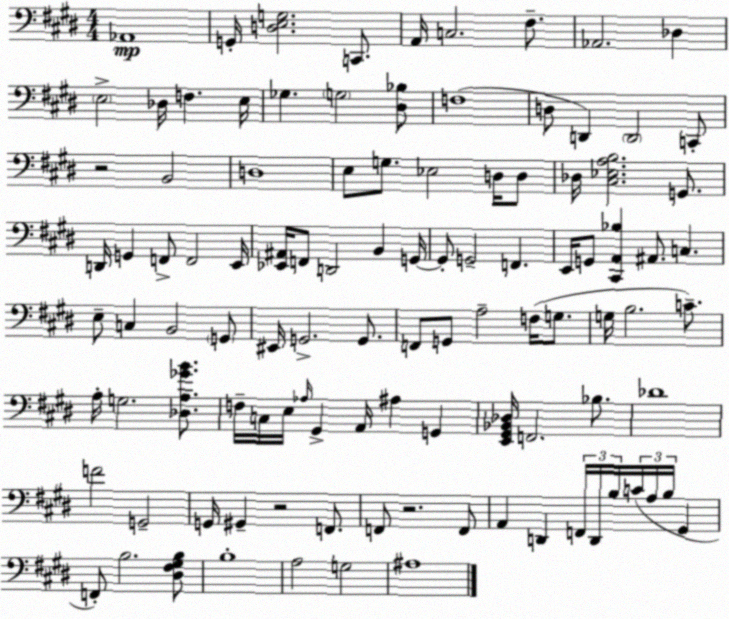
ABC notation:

X:1
T:
M:4/4
L:1/8
K:E clef=bass
!mp!_A,,8 | .=G,,/2 [=D,E,=G,]6 =C,,3/2 | A,,/2 =C,6 !tenuto!F,3/2 | _A,,6 _D,2 |
!accent!E,4 _D,/2 =F,3 E,/2 | _G,3 =G,4 [D,_B,] | (=F,8 | =D, =D,,2) =D,,4 .=C,, |
z4 B,,4 | =D,8 | E, =G,3/2 _E,4 =D,/2 =D, | _D,/2 [C,_E,A,B,]6 =G,,3/2 |
=D,,/2 =G,,2 !accent!=F,, =F,,4 E,,/2 | [_E,,^A,,]/2 =F,, =D,,4 B,,2 =G,,/2- | .=G,, !tenuto!=G,,4 =F,,3 | E,,/2 =G,, [C,,A,,_B,]2 ^A,,3/2 =C,3 |
!tenuto!E, =C,2 B,,4 =G,, | ^E,,/2 !accent!=G,,6 =G,,3/2 | =F,, =G,, !tenuto!A,4 (=F,/2 =G,3/2 | =G,/2 B,6 !tenuto!=C3/2) |
.A,/2 =G,6 [_D,A,_GB]3/2 | !tenuto!=F,/2 =C,/2 E,/2 {_A,/2} !accent!G,,2 =A,,/2 ^A,2 =G,,2 | [E,,G,,_B,,_D,]/2 =F,,6 _B,3/2 | _D8 |
=F4 !tenuto!=G,,4 | =G,,/2 !tenuto!^G,,2 z4 =F,,3/2 | =F,, z6 =F,, | A,,2 =D,,2 (3=F,,/2 =D,,/2 B,/2 (3(=C/2 A,/2 B,/2 G,,2 |
.=F,,) B,6 [D,^F,G,B,] | .B,8 | A,4 =G,4 | ^A,8 |]